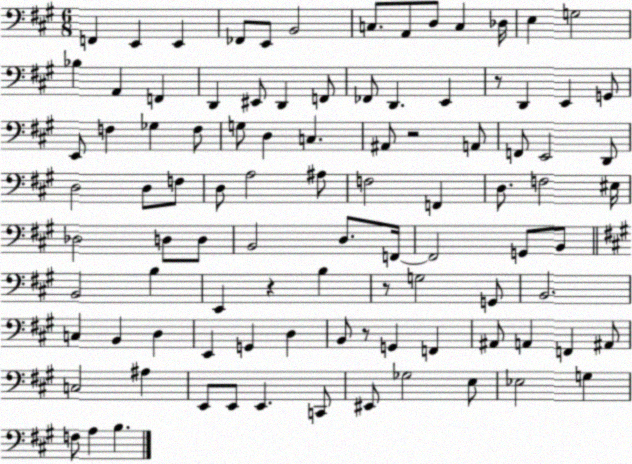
X:1
T:
M:6/8
L:1/8
K:A clef=bass
=F,,2 E,,2 E,,2 | _F,, E,, B,,4 | =C,3/2 A,, D, =C,2 _D,/2 | E,2 =G,4 |
_B,2 A,,2 =F,,2 | D,,2 ^E,, D,,2 =F,, | _F,, D,,3 E,,2 | z D,,2 E,,2 =G,, |
E,, =F,2 _G,2 =F, | =G, D,2 =C,3 | ^A,, z4 =A,, | =F,, E,,4 D,, |
D,4 D, =F, | D, A,4 ^A, | =F,4 =F,,2 | D,3/2 =F,4 ^E,/2 |
_D,4 =D, =D, | B,,4 D,3/2 =F,,/2- | =F,,4 =G,, B,, ||
K:A clef=bass
B,,4 B,2 | E,,2 z2 B,2 | z =G,4 =G,, | B,,6 |
=C,2 B,,2 D,2 | E,,2 =G,,2 D,2 | B,, z =G,,2 =F,,2 | ^A,, =A,,2 =F,,2 ^A,, |
=C,4 ^A,2 | E,, E,, E,,3 =C,, | ^E,, _G,4 =E, | _E,4 =G,2 |
=F, A,2 B,3 |]